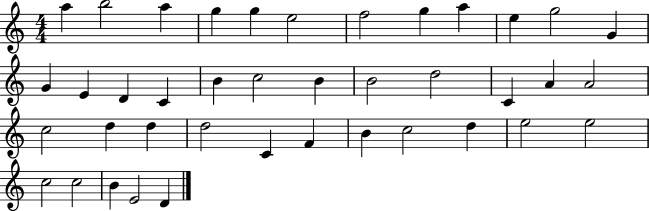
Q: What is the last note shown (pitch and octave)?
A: D4